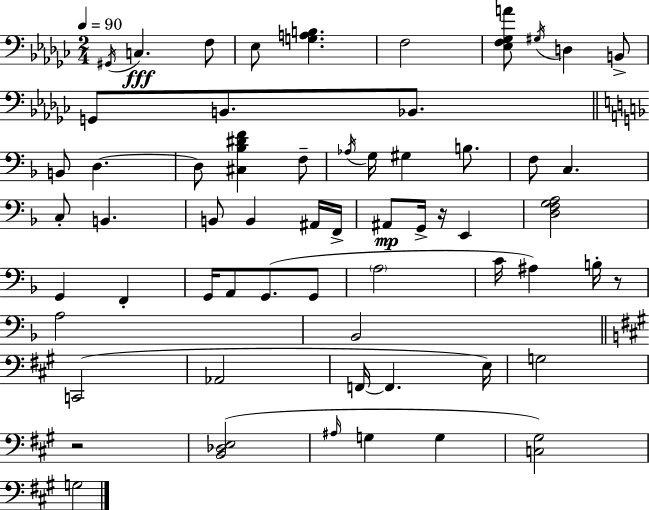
{
  \clef bass
  \numericTimeSignature
  \time 2/4
  \key ees \minor
  \tempo 4 = 90
  \acciaccatura { gis,16 }\fff c4. f8 | ees8 <g a b>4. | f2 | <ees f ges a'>8 \acciaccatura { gis16 } d4 b,8-> | \break g,8 b,8. bes,8. | \bar "||" \break \key f \major b,8 d4.~ | d8 <cis bes dis' f'>4 f8-- | \acciaccatura { aes16 } g16 gis4 b8. | f8 c4. | \break c8-. b,4. | b,8 b,4 ais,16 f,16-> | ais,8\mp g,16-> r16 e,4 | <d f g a>2 | \break g,4 f,4-. | g,16 a,8 g,8.( g,8 | \parenthesize a2 | c'16 ais4) b16-. r8 | \break a2 | bes,2 | \bar "||" \break \key a \major c,2( | aes,2 | f,16~ f,4. e16) | g2 | \break r2 | <b, des e>2( | \grace { ais16 } g4 g4 | <c gis>2) | \break g2 | \bar "|."
}